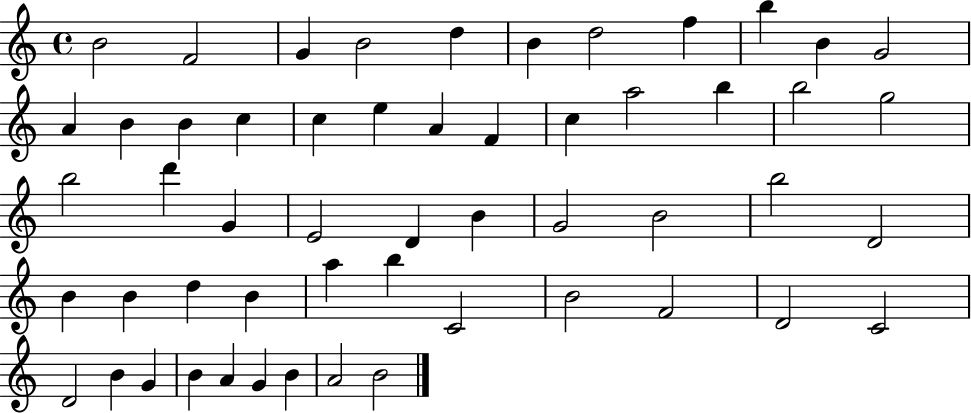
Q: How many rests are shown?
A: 0